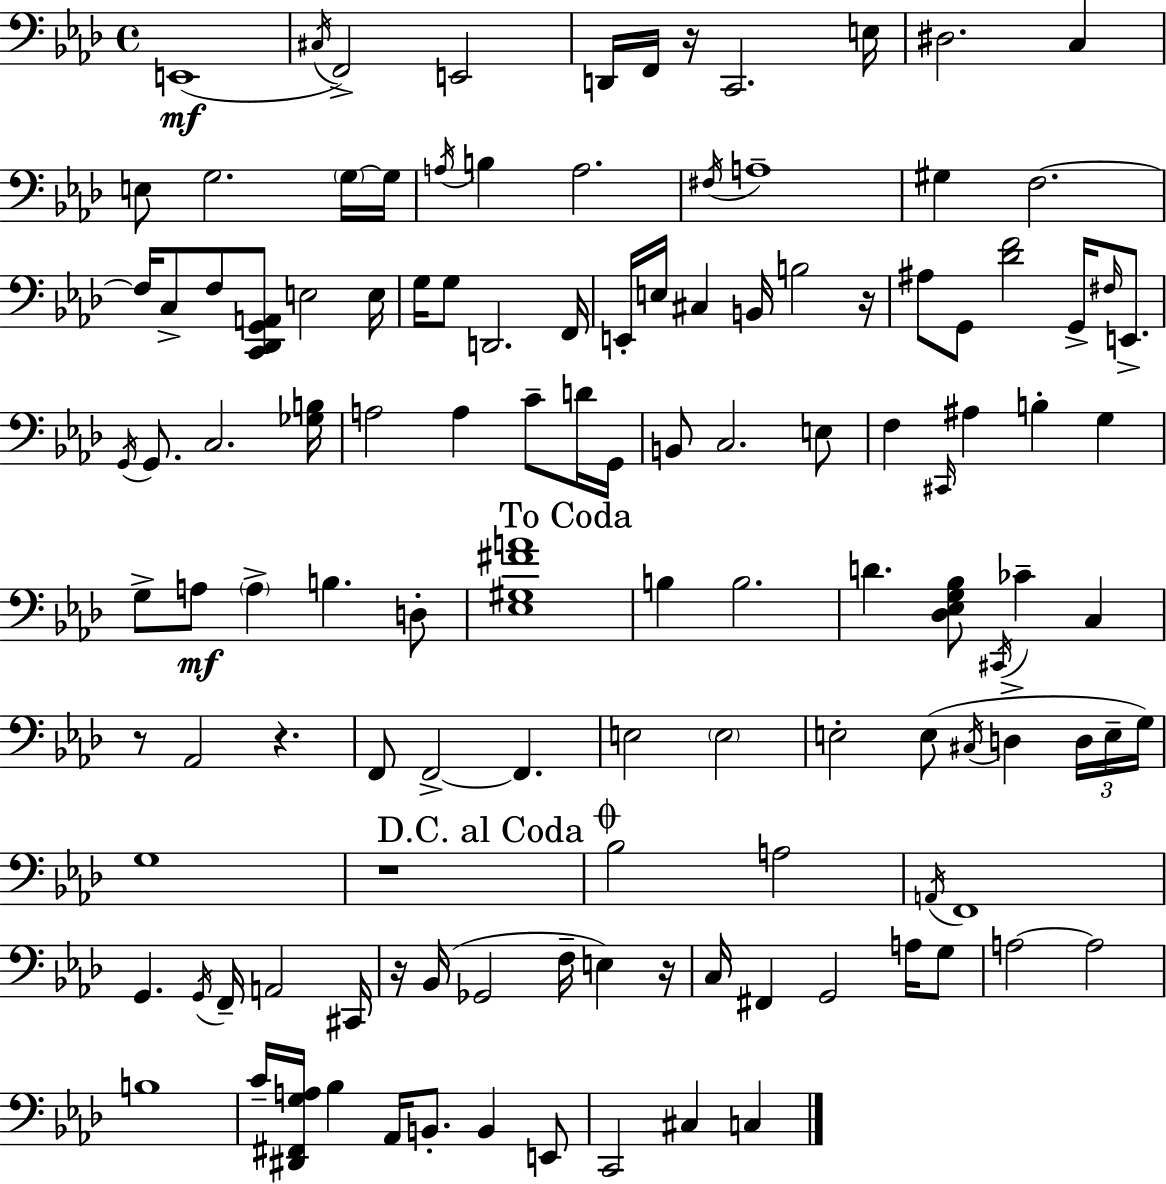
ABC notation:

X:1
T:
M:C
L:1/8
K:Fm clef=bass
(!mf!=E,,8 | {/^C,/2} !accent!F,,4) =E,,4 | =D,,/2 F,,/2 z/2 C,,6 =E,/2 | ^D,6 C,2 |
=E, G,6 G,/2- G,/2 | {/=A,/2} =B,2 =A,6 | {/^F,/2} !tenuto!=A,8 | ^G,2 F,6- |
F,/2 !accent!C, F, [C,,D,,G,,=A,,] =E,4 =E,/2 | G,/2 G, =D,,6 F,,/2 | .=E,,/2 =E,/2 ^C,2 =B,,/2 =B,4 z/2 | ^A, G,, [DF]4 !accent!G,,/2 {^F,/2} !accent!=E,,3/2 |
{/G,,/2} G,,3/2 C,6 [_G,=B,]/2 | =A,4 =A,2 !tenuto!C =D/2 G,,/2 | =B,, C,6 =E, | F,2 {^C,,/2} ^A,2 .=B,2 G,2 |
!accent!G, !mf!=A, !accent!=A,2 =B,3 .=D, | [E,^G,^F=A]8 "^To Coda"| =B,2 =B,6 | =D3 [_D,E,G,B,] {/^C,,/2} !tenuto!_C2 =C,2 |
z A,,4 z3 | F,, !accent!F,,4- F,,3 | =E,4 =E,4 | .=E,4 (=E, {/^C,/2} !accent!=D,2 (3=D,/2 !tenuto!=E,/2 G,/2) |
G,8 | z8 "^D.C. al Coda"| !coda!B,4 =A,4 | {/=A,,/2} F,,8 |
G,,3 {/G,,/2} !tenuto!F,,/2 =A,,4 ^C,,/2 | z/2 (B,,/2 _G,,4 !tenuto!F,/2 =E,2) z/2 | C,/2 ^F,,2 G,,4 =A,/2 G, | =A,4- =A,4 |
=B,8 | !tenuto!C/2 [^D,,^F,,G,=A,]/2 B,2 _A,,/2 .=B,,3/2 =B,,2 =E,, | C,,4 ^C,2 =C,2 |]